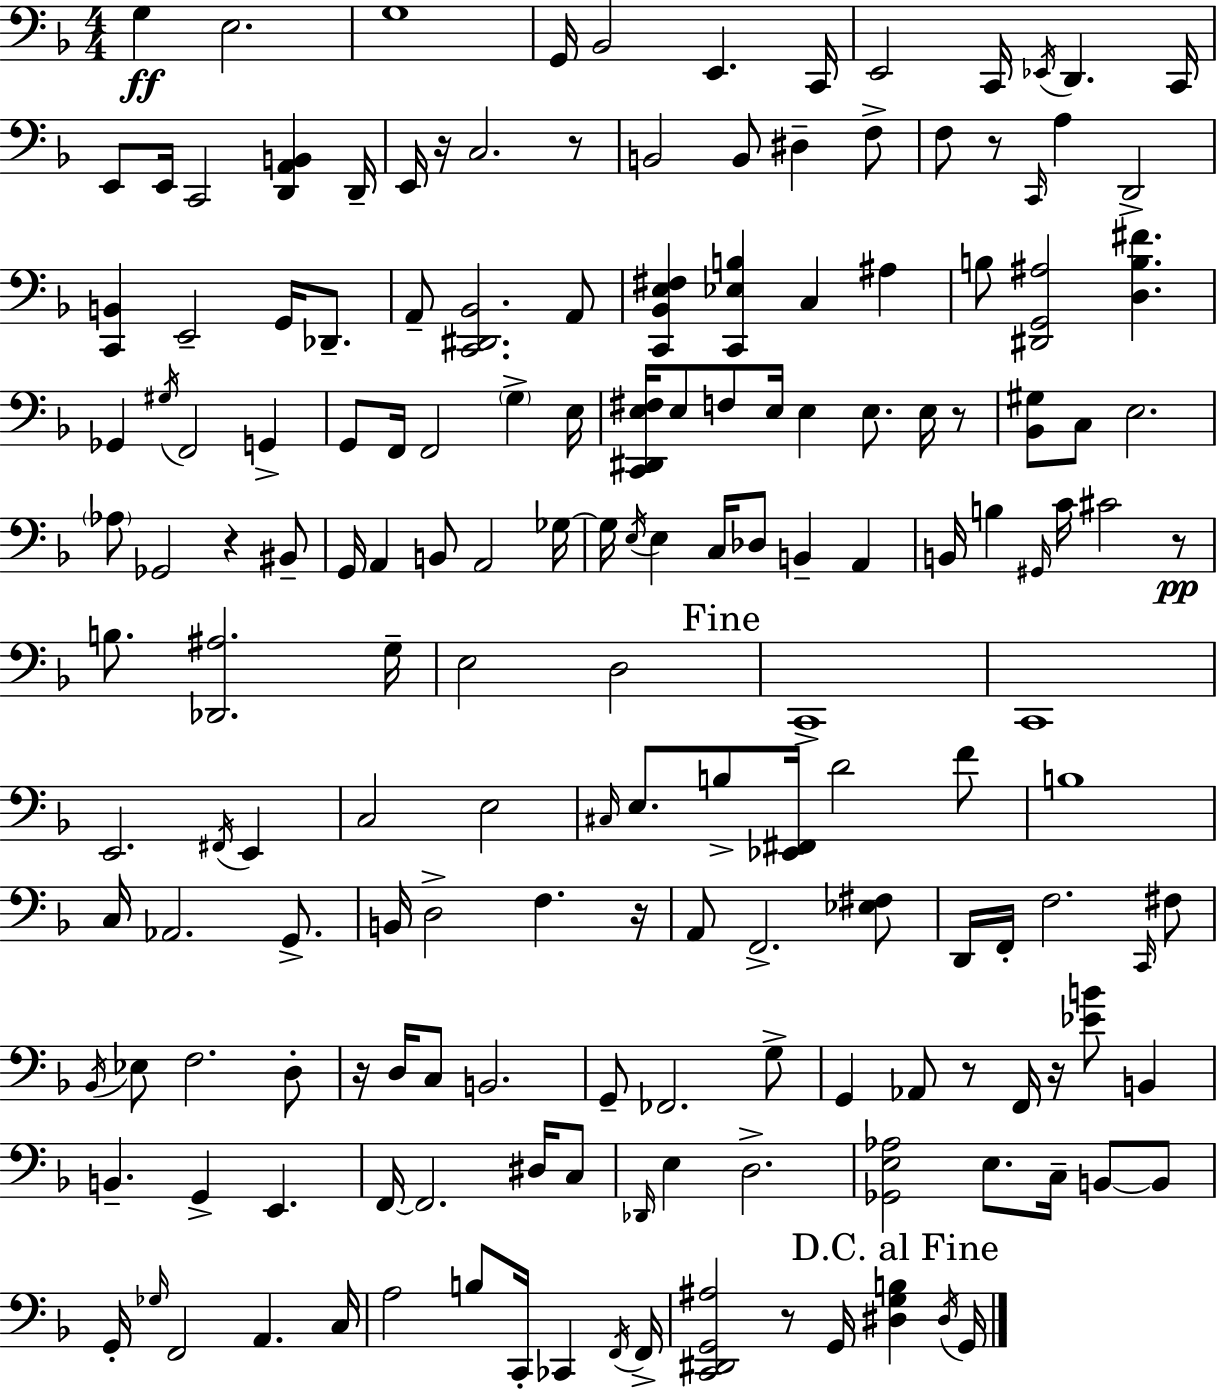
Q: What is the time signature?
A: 4/4